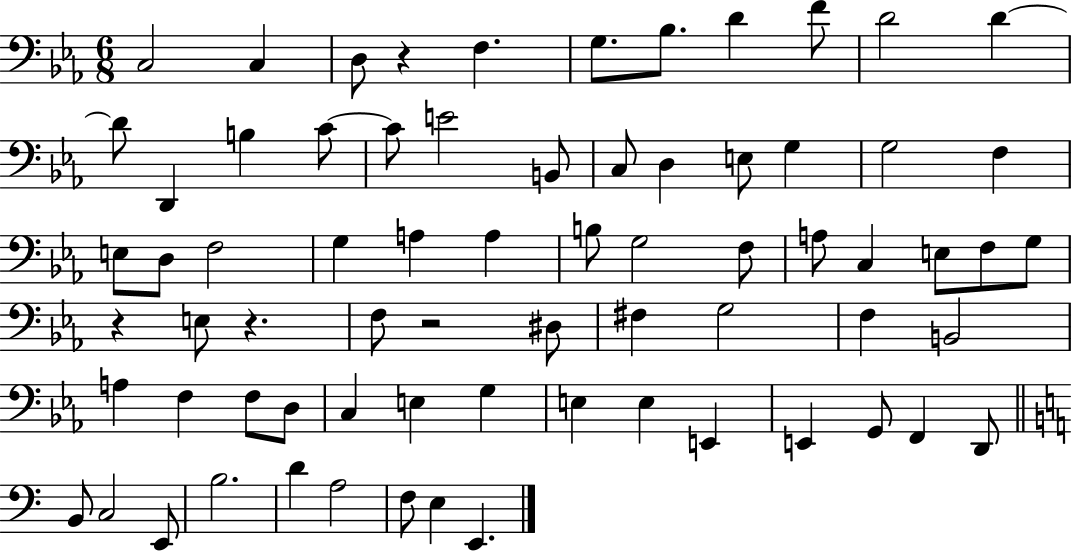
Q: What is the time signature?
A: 6/8